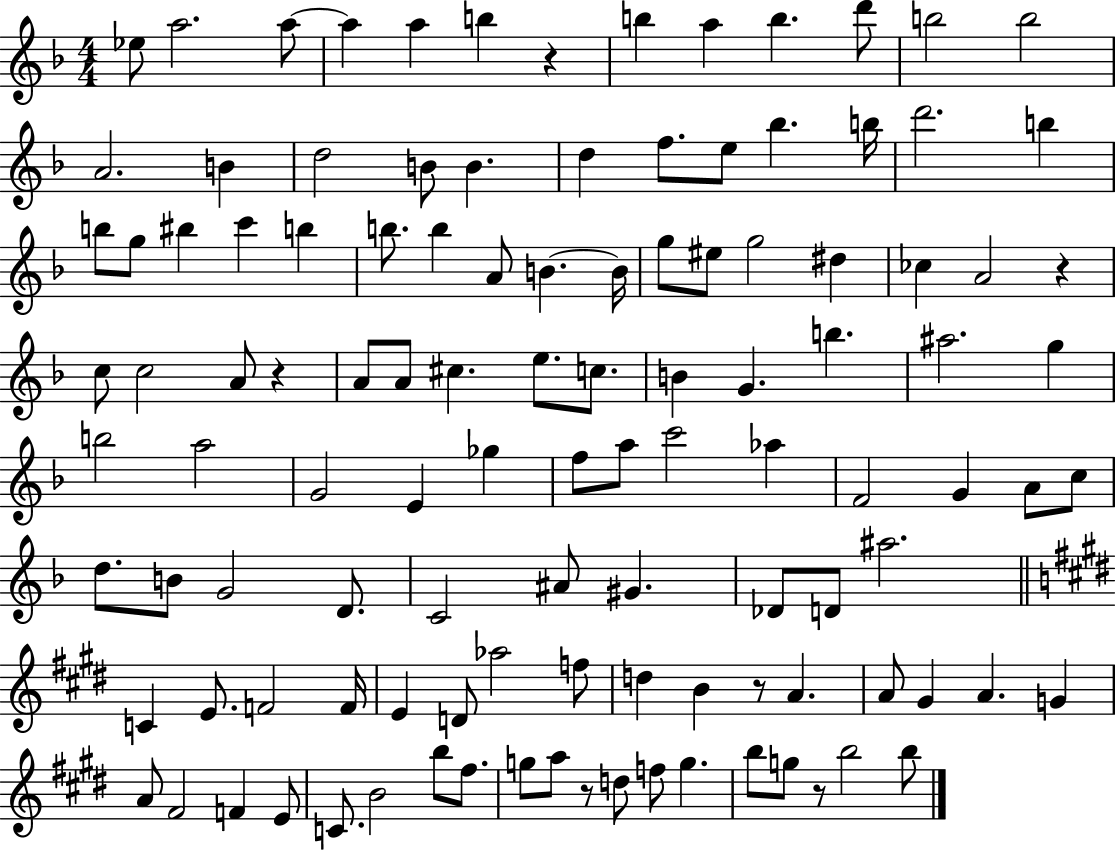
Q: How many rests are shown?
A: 6